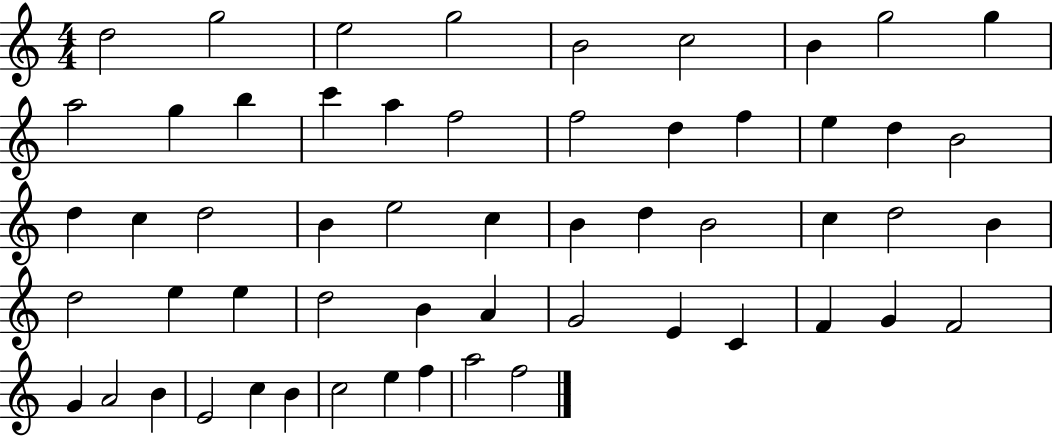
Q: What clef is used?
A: treble